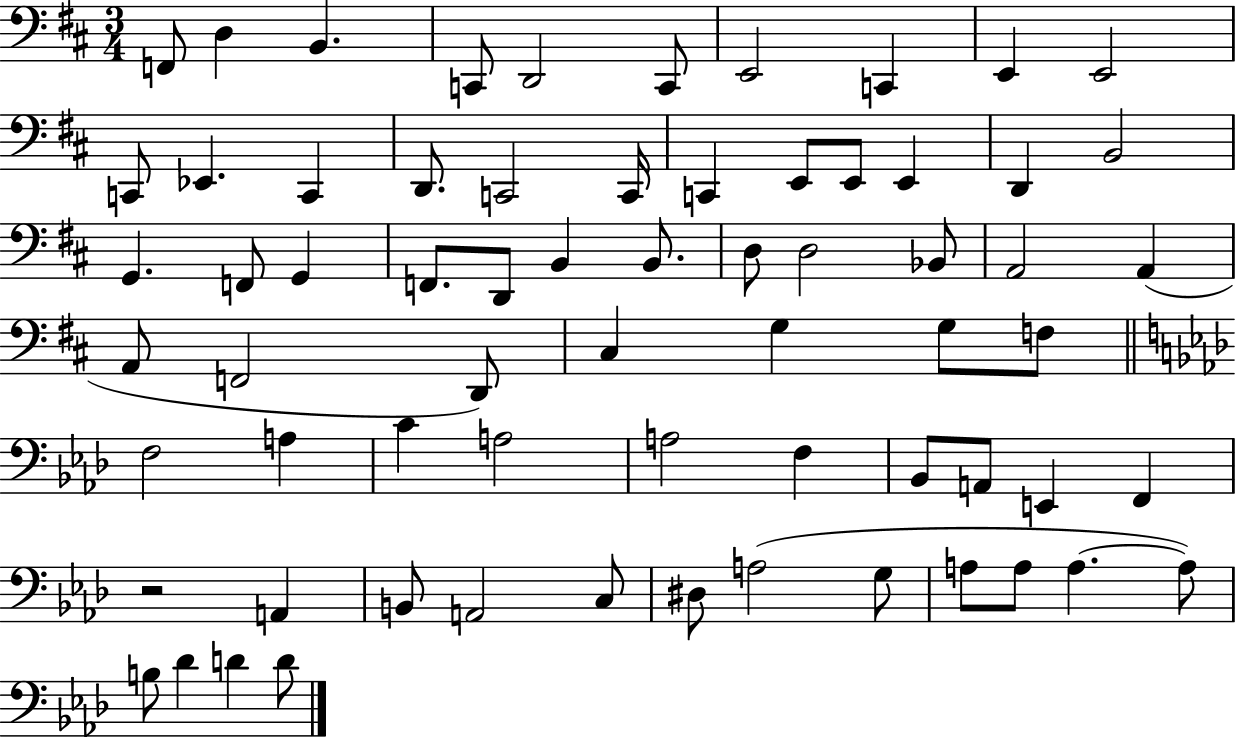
F2/e D3/q B2/q. C2/e D2/h C2/e E2/h C2/q E2/q E2/h C2/e Eb2/q. C2/q D2/e. C2/h C2/s C2/q E2/e E2/e E2/q D2/q B2/h G2/q. F2/e G2/q F2/e. D2/e B2/q B2/e. D3/e D3/h Bb2/e A2/h A2/q A2/e F2/h D2/e C#3/q G3/q G3/e F3/e F3/h A3/q C4/q A3/h A3/h F3/q Bb2/e A2/e E2/q F2/q R/h A2/q B2/e A2/h C3/e D#3/e A3/h G3/e A3/e A3/e A3/q. A3/e B3/e Db4/q D4/q D4/e